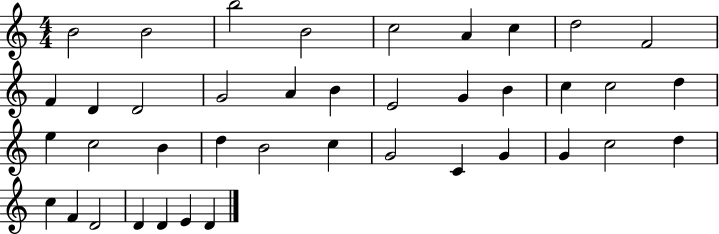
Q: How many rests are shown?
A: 0